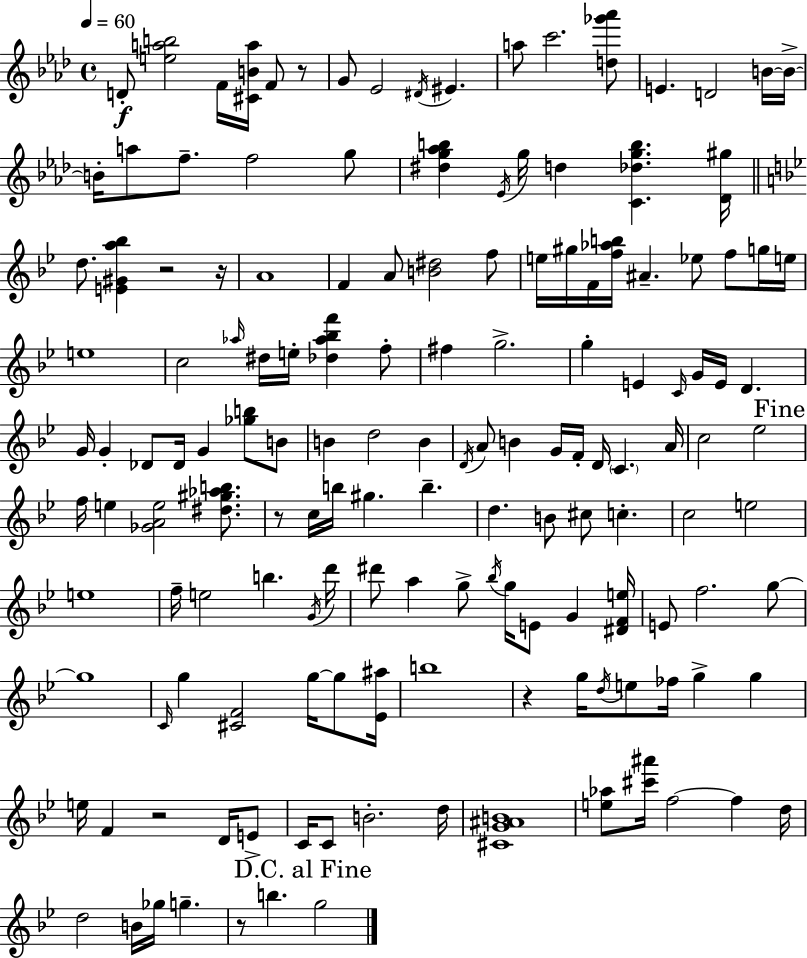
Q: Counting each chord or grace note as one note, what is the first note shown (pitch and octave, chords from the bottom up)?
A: D4